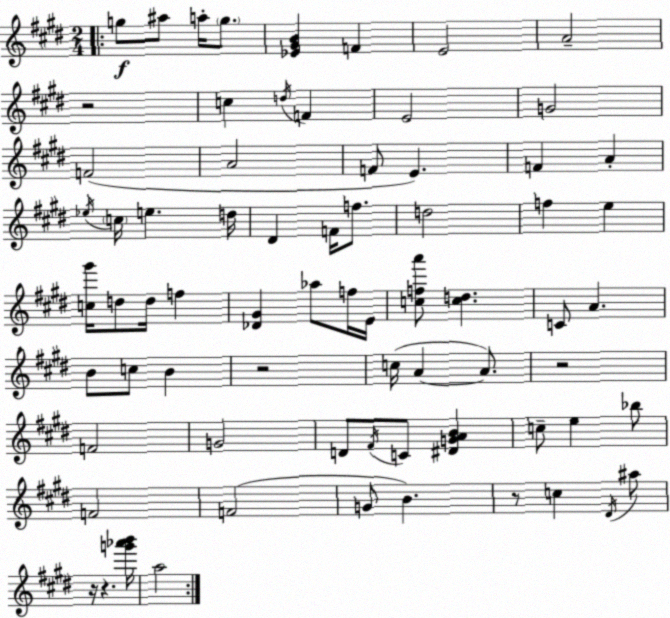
X:1
T:
M:2/4
L:1/8
K:E
|: !f!=g ^a .=a/2 =g3/2 | [_EGB]2 =F2 | E4 | !tenuto!A4 |
z4 | =c2 {/=d/2} =F2 | E4 | =G4 |
(=F4 | A4 | =F E3) | =F2 .A2 |
{/_e/2} =c/2 =e3 =d/2 | D2 =F/2 =f3/2 | =d4 | =f2 e2 |
[=cg']/2 =d =d/2 =f2 | [_DG]2 _a =f/2 E/2 | [=c=fa'] [=c=d]3 | =C A3 |
B =c B2 | z4 | (=c/2 A2- A3/2) | z4 |
=F4 | =G4 | =D {/F/2} =C [^D=GAB]2 | !tenuto!=c e2 _b |
=F4 | (=F4 | =G B3) | z =c2 {/D/2} ^a |
z/2 z3 [=g'_a'b']/2 | a4 :|